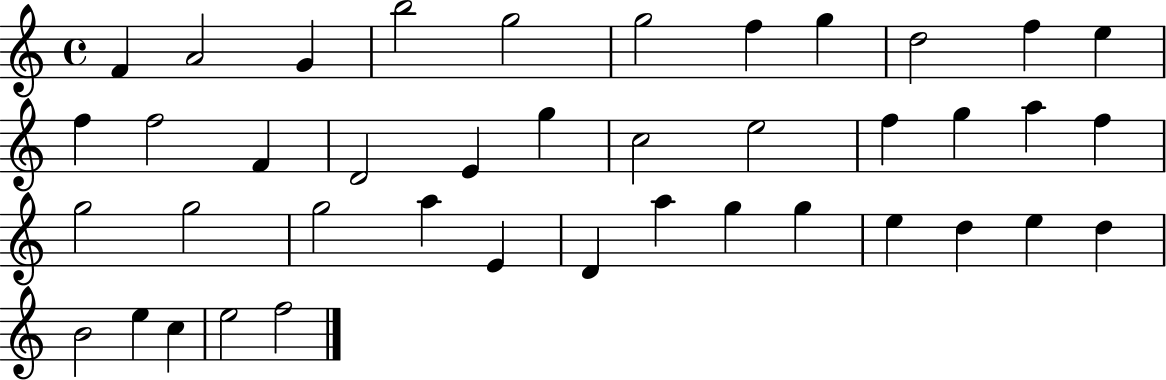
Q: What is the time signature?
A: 4/4